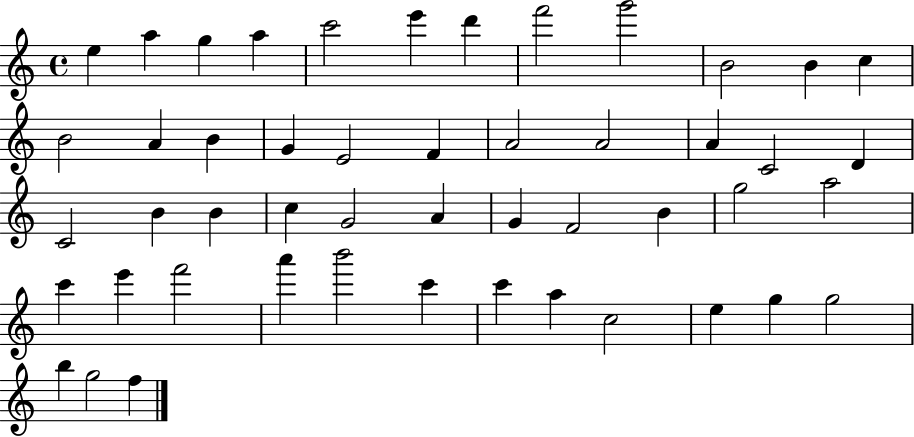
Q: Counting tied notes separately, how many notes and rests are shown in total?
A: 49